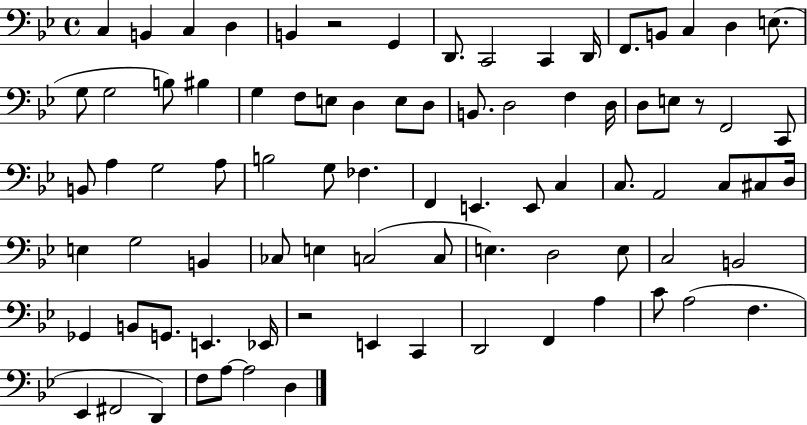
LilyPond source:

{
  \clef bass
  \time 4/4
  \defaultTimeSignature
  \key bes \major
  c4 b,4 c4 d4 | b,4 r2 g,4 | d,8. c,2 c,4 d,16 | f,8. b,8 c4 d4 e8.( | \break g8 g2 b8) bis4 | g4 f8 e8 d4 e8 d8 | b,8. d2 f4 d16 | d8 e8 r8 f,2 c,8 | \break b,8 a4 g2 a8 | b2 g8 fes4. | f,4 e,4. e,8 c4 | c8. a,2 c8 cis8 d16 | \break e4 g2 b,4 | ces8 e4 c2( c8 | e4.) d2 e8 | c2 b,2 | \break ges,4 b,8 g,8. e,4. ees,16 | r2 e,4 c,4 | d,2 f,4 a4 | c'8 a2( f4. | \break ees,4 fis,2 d,4) | f8 a8~ a2 d4 | \bar "|."
}